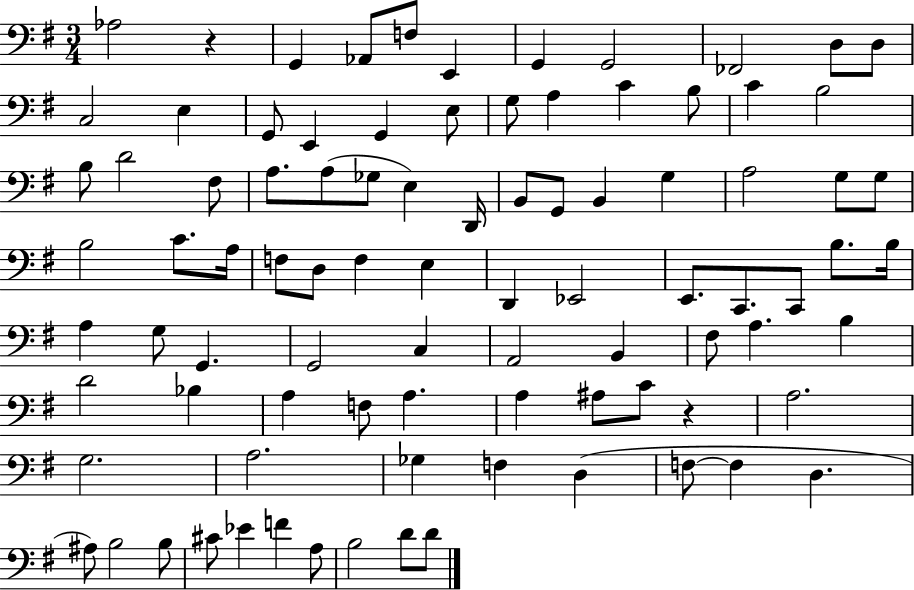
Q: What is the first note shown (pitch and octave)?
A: Ab3